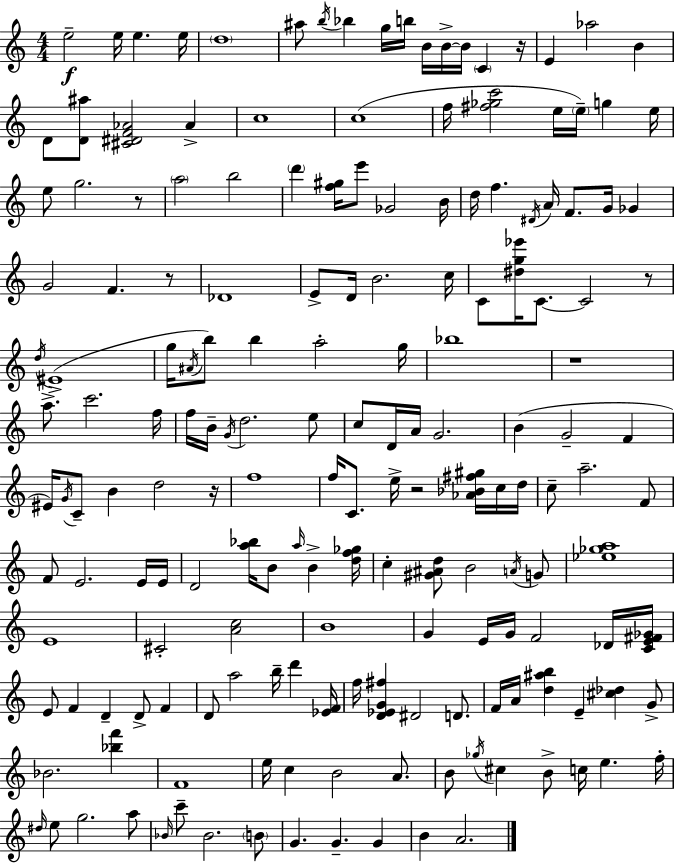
E5/h E5/s E5/q. E5/s D5/w A#5/e {B5/s} Bb5/q G5/s B5/s B4/s B4/s B4/s C4/q R/s E4/q Ab5/h B4/q D4/e [D4,A#5]/e [C#4,D#4,F4,Ab4]/h Ab4/q C5/w C5/w F5/s [F#5,Gb5,C6]/h E5/s E5/s G5/q E5/s E5/e G5/h. R/e A5/h B5/h D6/q [F5,G#5]/s E6/e Gb4/h B4/s D5/s F5/q. {D#4/s} A4/s F4/e. G4/s Gb4/q G4/h F4/q. R/e Db4/w E4/e D4/s B4/h. C5/s C4/e [D#5,G5,Eb6]/s C4/e. C4/h R/e {D5/s} E#4/w G5/s {A#4/s} B5/e B5/q A5/h G5/s Bb5/w R/w A5/e. C6/h. F5/s F5/s B4/s {G4/s} D5/h. E5/e C5/e D4/s A4/s G4/h. B4/q G4/h F4/q E#4/s {G4/s} C4/e B4/q D5/h R/s F5/w F5/s C4/e. E5/s R/h [Ab4,Bb4,F#5,G#5]/s C5/s D5/s C5/e A5/h. F4/e F4/e E4/h. E4/s E4/s D4/h [A5,Bb5]/s B4/e {A5/s} B4/q [D5,F5,Gb5]/s C5/q [G#4,A#4,D5]/e B4/h {A4/s} G4/e [Eb5,Gb5,A5]/w E4/w C#4/h [A4,C5]/h B4/w G4/q E4/s G4/s F4/h Db4/s [C4,E4,F#4,Gb4]/s E4/e F4/q D4/q D4/e F4/q D4/e A5/h B5/s D6/q [Eb4,F4]/s F5/s [D4,Eb4,G4,F#5]/q D#4/h D4/e. F4/s A4/s [D5,A#5,B5]/q E4/q [C#5,Db5]/q G4/e Bb4/h. [Bb5,F6]/q F4/w E5/s C5/q B4/h A4/e. B4/e {Gb5/s} C#5/q B4/e C5/s E5/q. F5/s {D#5/s} E5/e G5/h. A5/e {Bb4/s} C6/e Bb4/h. B4/e G4/q. G4/q. G4/q B4/q A4/h.